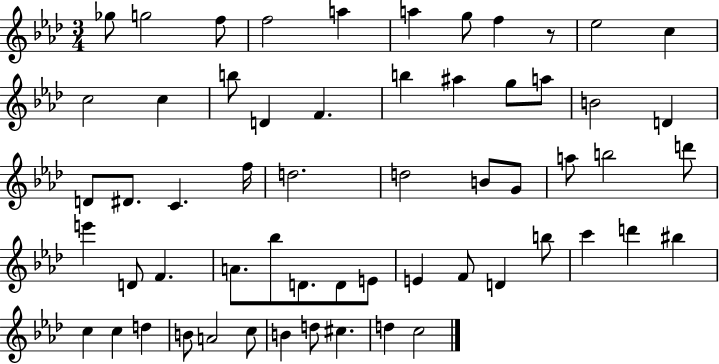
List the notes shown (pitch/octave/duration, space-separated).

Gb5/e G5/h F5/e F5/h A5/q A5/q G5/e F5/q R/e Eb5/h C5/q C5/h C5/q B5/e D4/q F4/q. B5/q A#5/q G5/e A5/e B4/h D4/q D4/e D#4/e. C4/q. F5/s D5/h. D5/h B4/e G4/e A5/e B5/h D6/e E6/q D4/e F4/q. A4/e. Bb5/e D4/e. D4/e E4/e E4/q F4/e D4/q B5/e C6/q D6/q B#5/q C5/q C5/q D5/q B4/e A4/h C5/e B4/q D5/e C#5/q. D5/q C5/h